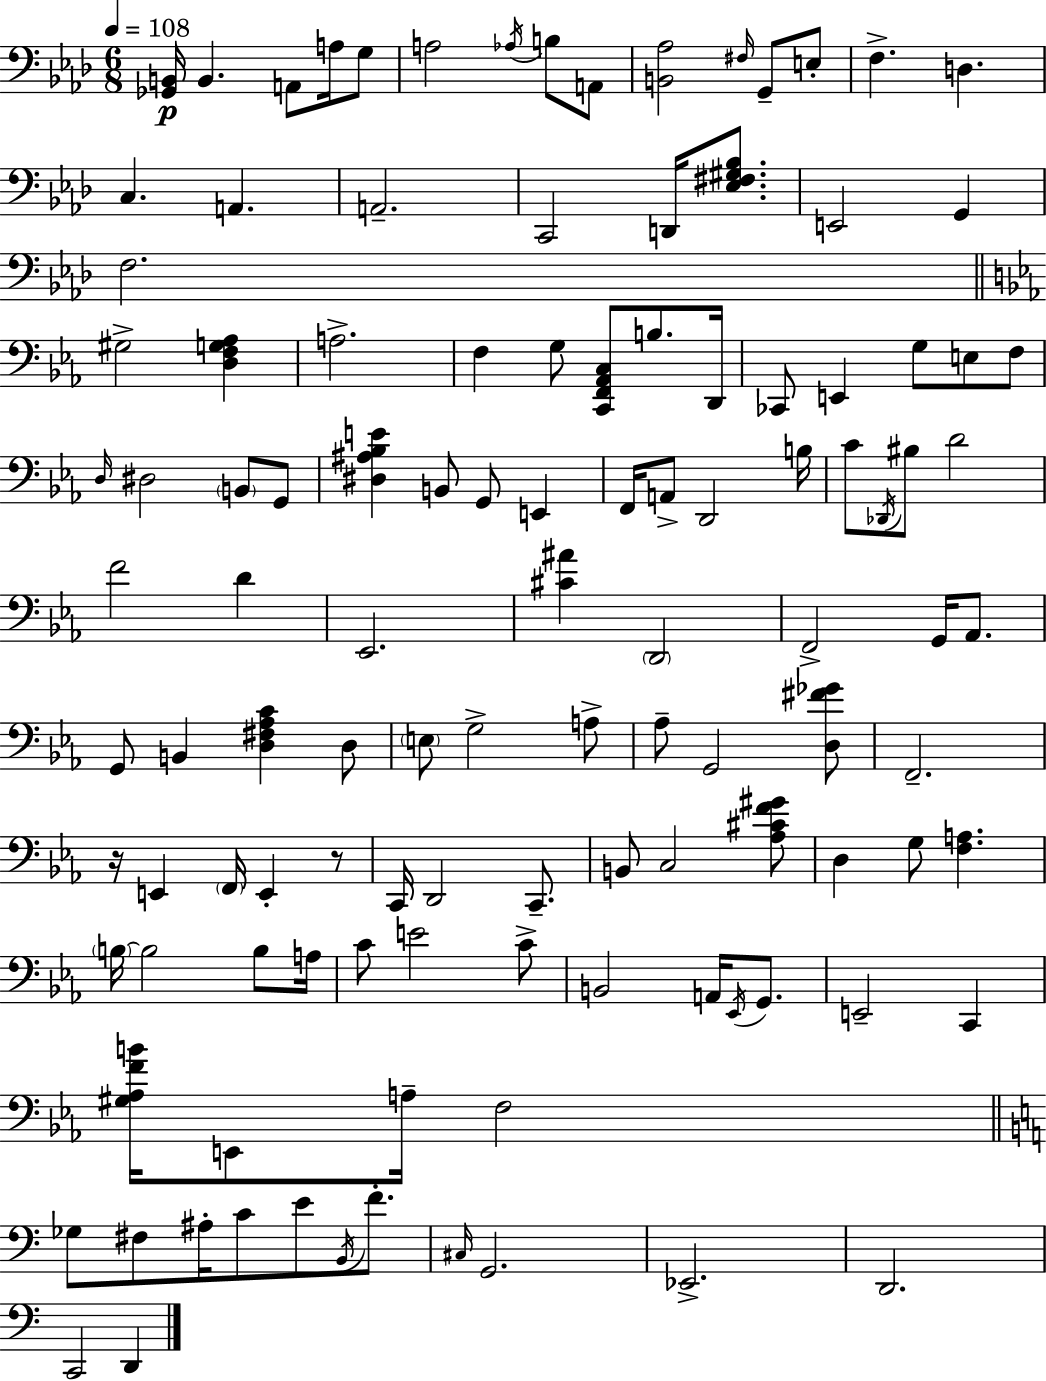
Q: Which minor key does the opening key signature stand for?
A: F minor